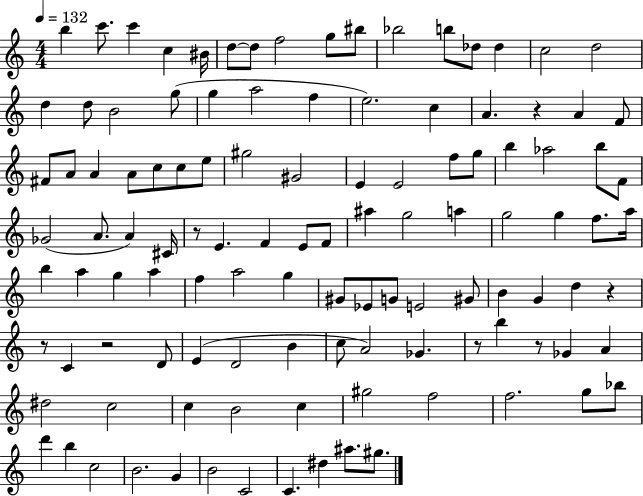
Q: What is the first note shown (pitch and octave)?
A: B5